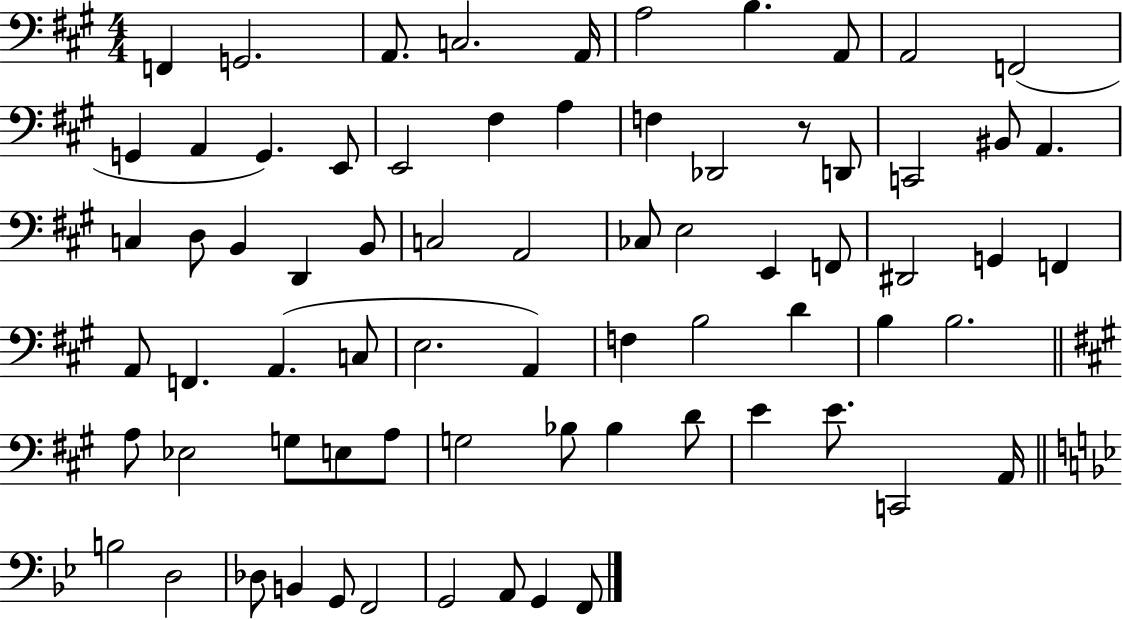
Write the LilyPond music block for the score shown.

{
  \clef bass
  \numericTimeSignature
  \time 4/4
  \key a \major
  f,4 g,2. | a,8. c2. a,16 | a2 b4. a,8 | a,2 f,2( | \break g,4 a,4 g,4.) e,8 | e,2 fis4 a4 | f4 des,2 r8 d,8 | c,2 bis,8 a,4. | \break c4 d8 b,4 d,4 b,8 | c2 a,2 | ces8 e2 e,4 f,8 | dis,2 g,4 f,4 | \break a,8 f,4. a,4.( c8 | e2. a,4) | f4 b2 d'4 | b4 b2. | \break \bar "||" \break \key a \major a8 ees2 g8 e8 a8 | g2 bes8 bes4 d'8 | e'4 e'8. c,2 a,16 | \bar "||" \break \key g \minor b2 d2 | des8 b,4 g,8 f,2 | g,2 a,8 g,4 f,8 | \bar "|."
}